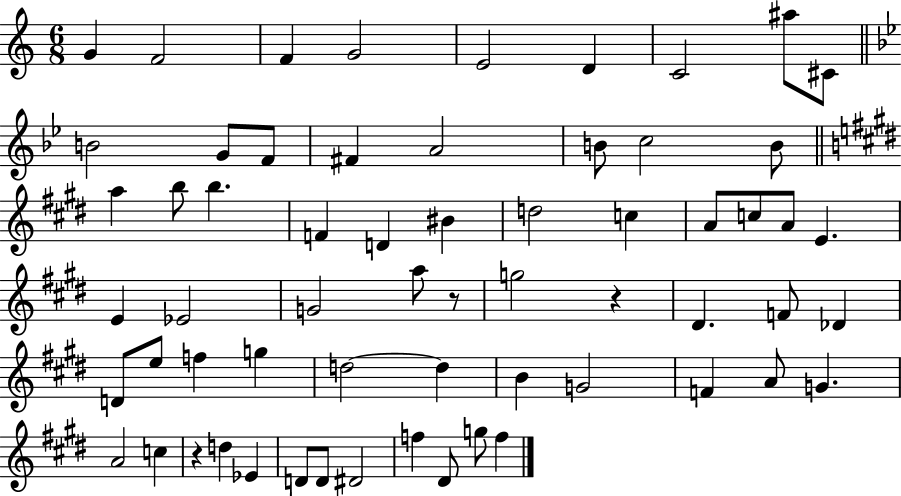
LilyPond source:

{
  \clef treble
  \numericTimeSignature
  \time 6/8
  \key c \major
  g'4 f'2 | f'4 g'2 | e'2 d'4 | c'2 ais''8 cis'8 | \break \bar "||" \break \key bes \major b'2 g'8 f'8 | fis'4 a'2 | b'8 c''2 b'8 | \bar "||" \break \key e \major a''4 b''8 b''4. | f'4 d'4 bis'4 | d''2 c''4 | a'8 c''8 a'8 e'4. | \break e'4 ees'2 | g'2 a''8 r8 | g''2 r4 | dis'4. f'8 des'4 | \break d'8 e''8 f''4 g''4 | d''2~ d''4 | b'4 g'2 | f'4 a'8 g'4. | \break a'2 c''4 | r4 d''4 ees'4 | d'8 d'8 dis'2 | f''4 dis'8 g''8 f''4 | \break \bar "|."
}